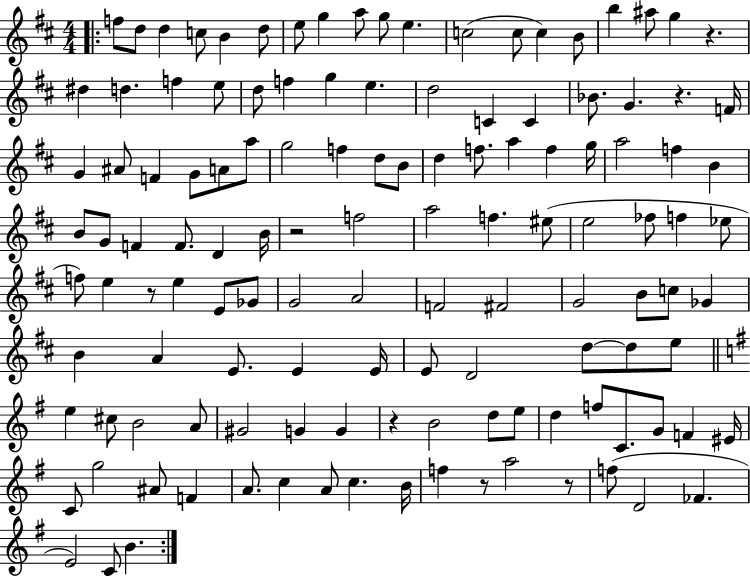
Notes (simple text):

F5/e D5/e D5/q C5/e B4/q D5/e E5/e G5/q A5/e G5/e E5/q. C5/h C5/e C5/q B4/e B5/q A#5/e G5/q R/q. D#5/q D5/q. F5/q E5/e D5/e F5/q G5/q E5/q. D5/h C4/q C4/q Bb4/e. G4/q. R/q. F4/s G4/q A#4/e F4/q G4/e A4/e A5/e G5/h F5/q D5/e B4/e D5/q F5/e. A5/q F5/q G5/s A5/h F5/q B4/q B4/e G4/e F4/q F4/e. D4/q B4/s R/h F5/h A5/h F5/q. E#5/e E5/h Fb5/e F5/q Eb5/e F5/e E5/q R/e E5/q E4/e Gb4/e G4/h A4/h F4/h F#4/h G4/h B4/e C5/e Gb4/q B4/q A4/q E4/e. E4/q E4/s E4/e D4/h D5/e D5/e E5/e E5/q C#5/e B4/h A4/e G#4/h G4/q G4/q R/q B4/h D5/e E5/e D5/q F5/e C4/e. G4/e F4/q E#4/s C4/e G5/h A#4/e F4/q A4/e. C5/q A4/e C5/q. B4/s F5/q R/e A5/h R/e F5/e D4/h Fb4/q. E4/h C4/e B4/q.